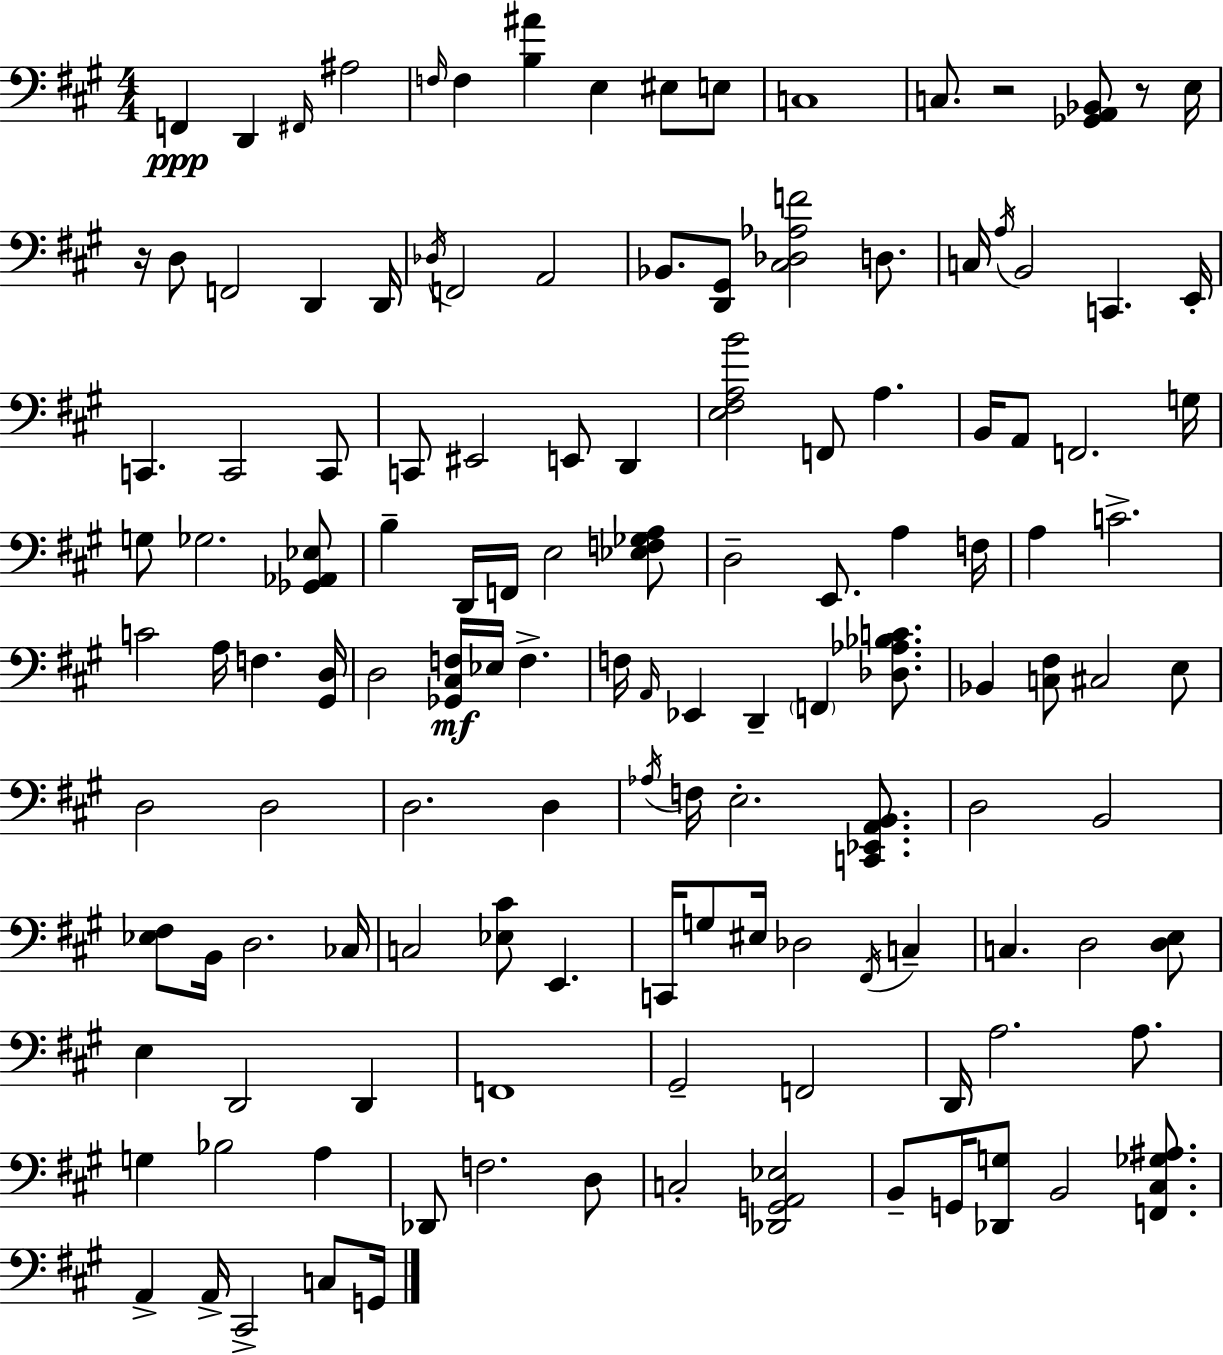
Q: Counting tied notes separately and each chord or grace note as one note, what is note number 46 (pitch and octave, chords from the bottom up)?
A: Gb3